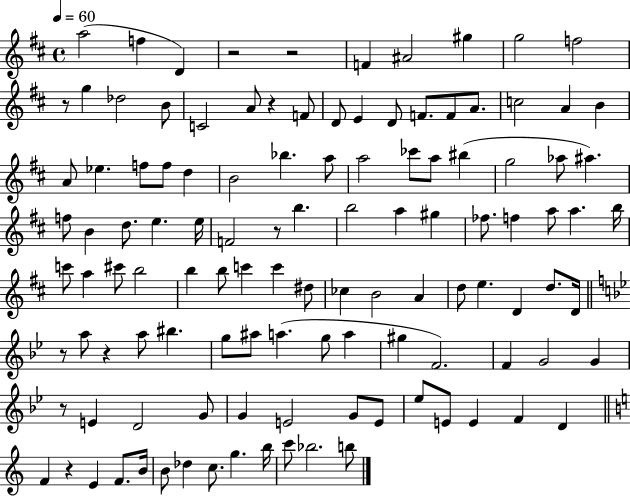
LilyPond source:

{
  \clef treble
  \time 4/4
  \defaultTimeSignature
  \key d \major
  \tempo 4 = 60
  a''2( f''4 d'4) | r2 r2 | f'4 ais'2 gis''4 | g''2 f''2 | \break r8 g''4 des''2 b'8 | c'2 a'8 r4 f'8 | d'8 e'4 d'8 f'8. f'8 a'8. | c''2 a'4 b'4 | \break a'8 ees''4. f''8 f''8 d''4 | b'2 bes''4. a''8 | a''2 ces'''8 a''8 bis''4( | g''2 aes''8 ais''4.) | \break f''8 b'4 d''8. e''4. e''16 | f'2 r8 b''4. | b''2 a''4 gis''4 | fes''8. f''4 a''8 a''4. b''16 | \break c'''8 a''4 cis'''8 b''2 | b''4 b''8 c'''4 c'''4 dis''8 | ces''4 b'2 a'4 | d''8 e''4. d'4 d''8. d'16 | \break \bar "||" \break \key bes \major r8 a''8 r4 a''8 bis''4. | g''8 ais''8 a''4.( g''8 a''4 | gis''4 f'2.) | f'4 g'2 g'4 | \break r8 e'4 d'2 g'8 | g'4 e'2 g'8 e'8 | ees''8 e'8 e'4 f'4 d'4 | \bar "||" \break \key c \major f'4 r4 e'4 f'8. b'16 | b'8 des''4 c''8. g''4. b''16 | c'''8 bes''2. b''8 | \bar "|."
}